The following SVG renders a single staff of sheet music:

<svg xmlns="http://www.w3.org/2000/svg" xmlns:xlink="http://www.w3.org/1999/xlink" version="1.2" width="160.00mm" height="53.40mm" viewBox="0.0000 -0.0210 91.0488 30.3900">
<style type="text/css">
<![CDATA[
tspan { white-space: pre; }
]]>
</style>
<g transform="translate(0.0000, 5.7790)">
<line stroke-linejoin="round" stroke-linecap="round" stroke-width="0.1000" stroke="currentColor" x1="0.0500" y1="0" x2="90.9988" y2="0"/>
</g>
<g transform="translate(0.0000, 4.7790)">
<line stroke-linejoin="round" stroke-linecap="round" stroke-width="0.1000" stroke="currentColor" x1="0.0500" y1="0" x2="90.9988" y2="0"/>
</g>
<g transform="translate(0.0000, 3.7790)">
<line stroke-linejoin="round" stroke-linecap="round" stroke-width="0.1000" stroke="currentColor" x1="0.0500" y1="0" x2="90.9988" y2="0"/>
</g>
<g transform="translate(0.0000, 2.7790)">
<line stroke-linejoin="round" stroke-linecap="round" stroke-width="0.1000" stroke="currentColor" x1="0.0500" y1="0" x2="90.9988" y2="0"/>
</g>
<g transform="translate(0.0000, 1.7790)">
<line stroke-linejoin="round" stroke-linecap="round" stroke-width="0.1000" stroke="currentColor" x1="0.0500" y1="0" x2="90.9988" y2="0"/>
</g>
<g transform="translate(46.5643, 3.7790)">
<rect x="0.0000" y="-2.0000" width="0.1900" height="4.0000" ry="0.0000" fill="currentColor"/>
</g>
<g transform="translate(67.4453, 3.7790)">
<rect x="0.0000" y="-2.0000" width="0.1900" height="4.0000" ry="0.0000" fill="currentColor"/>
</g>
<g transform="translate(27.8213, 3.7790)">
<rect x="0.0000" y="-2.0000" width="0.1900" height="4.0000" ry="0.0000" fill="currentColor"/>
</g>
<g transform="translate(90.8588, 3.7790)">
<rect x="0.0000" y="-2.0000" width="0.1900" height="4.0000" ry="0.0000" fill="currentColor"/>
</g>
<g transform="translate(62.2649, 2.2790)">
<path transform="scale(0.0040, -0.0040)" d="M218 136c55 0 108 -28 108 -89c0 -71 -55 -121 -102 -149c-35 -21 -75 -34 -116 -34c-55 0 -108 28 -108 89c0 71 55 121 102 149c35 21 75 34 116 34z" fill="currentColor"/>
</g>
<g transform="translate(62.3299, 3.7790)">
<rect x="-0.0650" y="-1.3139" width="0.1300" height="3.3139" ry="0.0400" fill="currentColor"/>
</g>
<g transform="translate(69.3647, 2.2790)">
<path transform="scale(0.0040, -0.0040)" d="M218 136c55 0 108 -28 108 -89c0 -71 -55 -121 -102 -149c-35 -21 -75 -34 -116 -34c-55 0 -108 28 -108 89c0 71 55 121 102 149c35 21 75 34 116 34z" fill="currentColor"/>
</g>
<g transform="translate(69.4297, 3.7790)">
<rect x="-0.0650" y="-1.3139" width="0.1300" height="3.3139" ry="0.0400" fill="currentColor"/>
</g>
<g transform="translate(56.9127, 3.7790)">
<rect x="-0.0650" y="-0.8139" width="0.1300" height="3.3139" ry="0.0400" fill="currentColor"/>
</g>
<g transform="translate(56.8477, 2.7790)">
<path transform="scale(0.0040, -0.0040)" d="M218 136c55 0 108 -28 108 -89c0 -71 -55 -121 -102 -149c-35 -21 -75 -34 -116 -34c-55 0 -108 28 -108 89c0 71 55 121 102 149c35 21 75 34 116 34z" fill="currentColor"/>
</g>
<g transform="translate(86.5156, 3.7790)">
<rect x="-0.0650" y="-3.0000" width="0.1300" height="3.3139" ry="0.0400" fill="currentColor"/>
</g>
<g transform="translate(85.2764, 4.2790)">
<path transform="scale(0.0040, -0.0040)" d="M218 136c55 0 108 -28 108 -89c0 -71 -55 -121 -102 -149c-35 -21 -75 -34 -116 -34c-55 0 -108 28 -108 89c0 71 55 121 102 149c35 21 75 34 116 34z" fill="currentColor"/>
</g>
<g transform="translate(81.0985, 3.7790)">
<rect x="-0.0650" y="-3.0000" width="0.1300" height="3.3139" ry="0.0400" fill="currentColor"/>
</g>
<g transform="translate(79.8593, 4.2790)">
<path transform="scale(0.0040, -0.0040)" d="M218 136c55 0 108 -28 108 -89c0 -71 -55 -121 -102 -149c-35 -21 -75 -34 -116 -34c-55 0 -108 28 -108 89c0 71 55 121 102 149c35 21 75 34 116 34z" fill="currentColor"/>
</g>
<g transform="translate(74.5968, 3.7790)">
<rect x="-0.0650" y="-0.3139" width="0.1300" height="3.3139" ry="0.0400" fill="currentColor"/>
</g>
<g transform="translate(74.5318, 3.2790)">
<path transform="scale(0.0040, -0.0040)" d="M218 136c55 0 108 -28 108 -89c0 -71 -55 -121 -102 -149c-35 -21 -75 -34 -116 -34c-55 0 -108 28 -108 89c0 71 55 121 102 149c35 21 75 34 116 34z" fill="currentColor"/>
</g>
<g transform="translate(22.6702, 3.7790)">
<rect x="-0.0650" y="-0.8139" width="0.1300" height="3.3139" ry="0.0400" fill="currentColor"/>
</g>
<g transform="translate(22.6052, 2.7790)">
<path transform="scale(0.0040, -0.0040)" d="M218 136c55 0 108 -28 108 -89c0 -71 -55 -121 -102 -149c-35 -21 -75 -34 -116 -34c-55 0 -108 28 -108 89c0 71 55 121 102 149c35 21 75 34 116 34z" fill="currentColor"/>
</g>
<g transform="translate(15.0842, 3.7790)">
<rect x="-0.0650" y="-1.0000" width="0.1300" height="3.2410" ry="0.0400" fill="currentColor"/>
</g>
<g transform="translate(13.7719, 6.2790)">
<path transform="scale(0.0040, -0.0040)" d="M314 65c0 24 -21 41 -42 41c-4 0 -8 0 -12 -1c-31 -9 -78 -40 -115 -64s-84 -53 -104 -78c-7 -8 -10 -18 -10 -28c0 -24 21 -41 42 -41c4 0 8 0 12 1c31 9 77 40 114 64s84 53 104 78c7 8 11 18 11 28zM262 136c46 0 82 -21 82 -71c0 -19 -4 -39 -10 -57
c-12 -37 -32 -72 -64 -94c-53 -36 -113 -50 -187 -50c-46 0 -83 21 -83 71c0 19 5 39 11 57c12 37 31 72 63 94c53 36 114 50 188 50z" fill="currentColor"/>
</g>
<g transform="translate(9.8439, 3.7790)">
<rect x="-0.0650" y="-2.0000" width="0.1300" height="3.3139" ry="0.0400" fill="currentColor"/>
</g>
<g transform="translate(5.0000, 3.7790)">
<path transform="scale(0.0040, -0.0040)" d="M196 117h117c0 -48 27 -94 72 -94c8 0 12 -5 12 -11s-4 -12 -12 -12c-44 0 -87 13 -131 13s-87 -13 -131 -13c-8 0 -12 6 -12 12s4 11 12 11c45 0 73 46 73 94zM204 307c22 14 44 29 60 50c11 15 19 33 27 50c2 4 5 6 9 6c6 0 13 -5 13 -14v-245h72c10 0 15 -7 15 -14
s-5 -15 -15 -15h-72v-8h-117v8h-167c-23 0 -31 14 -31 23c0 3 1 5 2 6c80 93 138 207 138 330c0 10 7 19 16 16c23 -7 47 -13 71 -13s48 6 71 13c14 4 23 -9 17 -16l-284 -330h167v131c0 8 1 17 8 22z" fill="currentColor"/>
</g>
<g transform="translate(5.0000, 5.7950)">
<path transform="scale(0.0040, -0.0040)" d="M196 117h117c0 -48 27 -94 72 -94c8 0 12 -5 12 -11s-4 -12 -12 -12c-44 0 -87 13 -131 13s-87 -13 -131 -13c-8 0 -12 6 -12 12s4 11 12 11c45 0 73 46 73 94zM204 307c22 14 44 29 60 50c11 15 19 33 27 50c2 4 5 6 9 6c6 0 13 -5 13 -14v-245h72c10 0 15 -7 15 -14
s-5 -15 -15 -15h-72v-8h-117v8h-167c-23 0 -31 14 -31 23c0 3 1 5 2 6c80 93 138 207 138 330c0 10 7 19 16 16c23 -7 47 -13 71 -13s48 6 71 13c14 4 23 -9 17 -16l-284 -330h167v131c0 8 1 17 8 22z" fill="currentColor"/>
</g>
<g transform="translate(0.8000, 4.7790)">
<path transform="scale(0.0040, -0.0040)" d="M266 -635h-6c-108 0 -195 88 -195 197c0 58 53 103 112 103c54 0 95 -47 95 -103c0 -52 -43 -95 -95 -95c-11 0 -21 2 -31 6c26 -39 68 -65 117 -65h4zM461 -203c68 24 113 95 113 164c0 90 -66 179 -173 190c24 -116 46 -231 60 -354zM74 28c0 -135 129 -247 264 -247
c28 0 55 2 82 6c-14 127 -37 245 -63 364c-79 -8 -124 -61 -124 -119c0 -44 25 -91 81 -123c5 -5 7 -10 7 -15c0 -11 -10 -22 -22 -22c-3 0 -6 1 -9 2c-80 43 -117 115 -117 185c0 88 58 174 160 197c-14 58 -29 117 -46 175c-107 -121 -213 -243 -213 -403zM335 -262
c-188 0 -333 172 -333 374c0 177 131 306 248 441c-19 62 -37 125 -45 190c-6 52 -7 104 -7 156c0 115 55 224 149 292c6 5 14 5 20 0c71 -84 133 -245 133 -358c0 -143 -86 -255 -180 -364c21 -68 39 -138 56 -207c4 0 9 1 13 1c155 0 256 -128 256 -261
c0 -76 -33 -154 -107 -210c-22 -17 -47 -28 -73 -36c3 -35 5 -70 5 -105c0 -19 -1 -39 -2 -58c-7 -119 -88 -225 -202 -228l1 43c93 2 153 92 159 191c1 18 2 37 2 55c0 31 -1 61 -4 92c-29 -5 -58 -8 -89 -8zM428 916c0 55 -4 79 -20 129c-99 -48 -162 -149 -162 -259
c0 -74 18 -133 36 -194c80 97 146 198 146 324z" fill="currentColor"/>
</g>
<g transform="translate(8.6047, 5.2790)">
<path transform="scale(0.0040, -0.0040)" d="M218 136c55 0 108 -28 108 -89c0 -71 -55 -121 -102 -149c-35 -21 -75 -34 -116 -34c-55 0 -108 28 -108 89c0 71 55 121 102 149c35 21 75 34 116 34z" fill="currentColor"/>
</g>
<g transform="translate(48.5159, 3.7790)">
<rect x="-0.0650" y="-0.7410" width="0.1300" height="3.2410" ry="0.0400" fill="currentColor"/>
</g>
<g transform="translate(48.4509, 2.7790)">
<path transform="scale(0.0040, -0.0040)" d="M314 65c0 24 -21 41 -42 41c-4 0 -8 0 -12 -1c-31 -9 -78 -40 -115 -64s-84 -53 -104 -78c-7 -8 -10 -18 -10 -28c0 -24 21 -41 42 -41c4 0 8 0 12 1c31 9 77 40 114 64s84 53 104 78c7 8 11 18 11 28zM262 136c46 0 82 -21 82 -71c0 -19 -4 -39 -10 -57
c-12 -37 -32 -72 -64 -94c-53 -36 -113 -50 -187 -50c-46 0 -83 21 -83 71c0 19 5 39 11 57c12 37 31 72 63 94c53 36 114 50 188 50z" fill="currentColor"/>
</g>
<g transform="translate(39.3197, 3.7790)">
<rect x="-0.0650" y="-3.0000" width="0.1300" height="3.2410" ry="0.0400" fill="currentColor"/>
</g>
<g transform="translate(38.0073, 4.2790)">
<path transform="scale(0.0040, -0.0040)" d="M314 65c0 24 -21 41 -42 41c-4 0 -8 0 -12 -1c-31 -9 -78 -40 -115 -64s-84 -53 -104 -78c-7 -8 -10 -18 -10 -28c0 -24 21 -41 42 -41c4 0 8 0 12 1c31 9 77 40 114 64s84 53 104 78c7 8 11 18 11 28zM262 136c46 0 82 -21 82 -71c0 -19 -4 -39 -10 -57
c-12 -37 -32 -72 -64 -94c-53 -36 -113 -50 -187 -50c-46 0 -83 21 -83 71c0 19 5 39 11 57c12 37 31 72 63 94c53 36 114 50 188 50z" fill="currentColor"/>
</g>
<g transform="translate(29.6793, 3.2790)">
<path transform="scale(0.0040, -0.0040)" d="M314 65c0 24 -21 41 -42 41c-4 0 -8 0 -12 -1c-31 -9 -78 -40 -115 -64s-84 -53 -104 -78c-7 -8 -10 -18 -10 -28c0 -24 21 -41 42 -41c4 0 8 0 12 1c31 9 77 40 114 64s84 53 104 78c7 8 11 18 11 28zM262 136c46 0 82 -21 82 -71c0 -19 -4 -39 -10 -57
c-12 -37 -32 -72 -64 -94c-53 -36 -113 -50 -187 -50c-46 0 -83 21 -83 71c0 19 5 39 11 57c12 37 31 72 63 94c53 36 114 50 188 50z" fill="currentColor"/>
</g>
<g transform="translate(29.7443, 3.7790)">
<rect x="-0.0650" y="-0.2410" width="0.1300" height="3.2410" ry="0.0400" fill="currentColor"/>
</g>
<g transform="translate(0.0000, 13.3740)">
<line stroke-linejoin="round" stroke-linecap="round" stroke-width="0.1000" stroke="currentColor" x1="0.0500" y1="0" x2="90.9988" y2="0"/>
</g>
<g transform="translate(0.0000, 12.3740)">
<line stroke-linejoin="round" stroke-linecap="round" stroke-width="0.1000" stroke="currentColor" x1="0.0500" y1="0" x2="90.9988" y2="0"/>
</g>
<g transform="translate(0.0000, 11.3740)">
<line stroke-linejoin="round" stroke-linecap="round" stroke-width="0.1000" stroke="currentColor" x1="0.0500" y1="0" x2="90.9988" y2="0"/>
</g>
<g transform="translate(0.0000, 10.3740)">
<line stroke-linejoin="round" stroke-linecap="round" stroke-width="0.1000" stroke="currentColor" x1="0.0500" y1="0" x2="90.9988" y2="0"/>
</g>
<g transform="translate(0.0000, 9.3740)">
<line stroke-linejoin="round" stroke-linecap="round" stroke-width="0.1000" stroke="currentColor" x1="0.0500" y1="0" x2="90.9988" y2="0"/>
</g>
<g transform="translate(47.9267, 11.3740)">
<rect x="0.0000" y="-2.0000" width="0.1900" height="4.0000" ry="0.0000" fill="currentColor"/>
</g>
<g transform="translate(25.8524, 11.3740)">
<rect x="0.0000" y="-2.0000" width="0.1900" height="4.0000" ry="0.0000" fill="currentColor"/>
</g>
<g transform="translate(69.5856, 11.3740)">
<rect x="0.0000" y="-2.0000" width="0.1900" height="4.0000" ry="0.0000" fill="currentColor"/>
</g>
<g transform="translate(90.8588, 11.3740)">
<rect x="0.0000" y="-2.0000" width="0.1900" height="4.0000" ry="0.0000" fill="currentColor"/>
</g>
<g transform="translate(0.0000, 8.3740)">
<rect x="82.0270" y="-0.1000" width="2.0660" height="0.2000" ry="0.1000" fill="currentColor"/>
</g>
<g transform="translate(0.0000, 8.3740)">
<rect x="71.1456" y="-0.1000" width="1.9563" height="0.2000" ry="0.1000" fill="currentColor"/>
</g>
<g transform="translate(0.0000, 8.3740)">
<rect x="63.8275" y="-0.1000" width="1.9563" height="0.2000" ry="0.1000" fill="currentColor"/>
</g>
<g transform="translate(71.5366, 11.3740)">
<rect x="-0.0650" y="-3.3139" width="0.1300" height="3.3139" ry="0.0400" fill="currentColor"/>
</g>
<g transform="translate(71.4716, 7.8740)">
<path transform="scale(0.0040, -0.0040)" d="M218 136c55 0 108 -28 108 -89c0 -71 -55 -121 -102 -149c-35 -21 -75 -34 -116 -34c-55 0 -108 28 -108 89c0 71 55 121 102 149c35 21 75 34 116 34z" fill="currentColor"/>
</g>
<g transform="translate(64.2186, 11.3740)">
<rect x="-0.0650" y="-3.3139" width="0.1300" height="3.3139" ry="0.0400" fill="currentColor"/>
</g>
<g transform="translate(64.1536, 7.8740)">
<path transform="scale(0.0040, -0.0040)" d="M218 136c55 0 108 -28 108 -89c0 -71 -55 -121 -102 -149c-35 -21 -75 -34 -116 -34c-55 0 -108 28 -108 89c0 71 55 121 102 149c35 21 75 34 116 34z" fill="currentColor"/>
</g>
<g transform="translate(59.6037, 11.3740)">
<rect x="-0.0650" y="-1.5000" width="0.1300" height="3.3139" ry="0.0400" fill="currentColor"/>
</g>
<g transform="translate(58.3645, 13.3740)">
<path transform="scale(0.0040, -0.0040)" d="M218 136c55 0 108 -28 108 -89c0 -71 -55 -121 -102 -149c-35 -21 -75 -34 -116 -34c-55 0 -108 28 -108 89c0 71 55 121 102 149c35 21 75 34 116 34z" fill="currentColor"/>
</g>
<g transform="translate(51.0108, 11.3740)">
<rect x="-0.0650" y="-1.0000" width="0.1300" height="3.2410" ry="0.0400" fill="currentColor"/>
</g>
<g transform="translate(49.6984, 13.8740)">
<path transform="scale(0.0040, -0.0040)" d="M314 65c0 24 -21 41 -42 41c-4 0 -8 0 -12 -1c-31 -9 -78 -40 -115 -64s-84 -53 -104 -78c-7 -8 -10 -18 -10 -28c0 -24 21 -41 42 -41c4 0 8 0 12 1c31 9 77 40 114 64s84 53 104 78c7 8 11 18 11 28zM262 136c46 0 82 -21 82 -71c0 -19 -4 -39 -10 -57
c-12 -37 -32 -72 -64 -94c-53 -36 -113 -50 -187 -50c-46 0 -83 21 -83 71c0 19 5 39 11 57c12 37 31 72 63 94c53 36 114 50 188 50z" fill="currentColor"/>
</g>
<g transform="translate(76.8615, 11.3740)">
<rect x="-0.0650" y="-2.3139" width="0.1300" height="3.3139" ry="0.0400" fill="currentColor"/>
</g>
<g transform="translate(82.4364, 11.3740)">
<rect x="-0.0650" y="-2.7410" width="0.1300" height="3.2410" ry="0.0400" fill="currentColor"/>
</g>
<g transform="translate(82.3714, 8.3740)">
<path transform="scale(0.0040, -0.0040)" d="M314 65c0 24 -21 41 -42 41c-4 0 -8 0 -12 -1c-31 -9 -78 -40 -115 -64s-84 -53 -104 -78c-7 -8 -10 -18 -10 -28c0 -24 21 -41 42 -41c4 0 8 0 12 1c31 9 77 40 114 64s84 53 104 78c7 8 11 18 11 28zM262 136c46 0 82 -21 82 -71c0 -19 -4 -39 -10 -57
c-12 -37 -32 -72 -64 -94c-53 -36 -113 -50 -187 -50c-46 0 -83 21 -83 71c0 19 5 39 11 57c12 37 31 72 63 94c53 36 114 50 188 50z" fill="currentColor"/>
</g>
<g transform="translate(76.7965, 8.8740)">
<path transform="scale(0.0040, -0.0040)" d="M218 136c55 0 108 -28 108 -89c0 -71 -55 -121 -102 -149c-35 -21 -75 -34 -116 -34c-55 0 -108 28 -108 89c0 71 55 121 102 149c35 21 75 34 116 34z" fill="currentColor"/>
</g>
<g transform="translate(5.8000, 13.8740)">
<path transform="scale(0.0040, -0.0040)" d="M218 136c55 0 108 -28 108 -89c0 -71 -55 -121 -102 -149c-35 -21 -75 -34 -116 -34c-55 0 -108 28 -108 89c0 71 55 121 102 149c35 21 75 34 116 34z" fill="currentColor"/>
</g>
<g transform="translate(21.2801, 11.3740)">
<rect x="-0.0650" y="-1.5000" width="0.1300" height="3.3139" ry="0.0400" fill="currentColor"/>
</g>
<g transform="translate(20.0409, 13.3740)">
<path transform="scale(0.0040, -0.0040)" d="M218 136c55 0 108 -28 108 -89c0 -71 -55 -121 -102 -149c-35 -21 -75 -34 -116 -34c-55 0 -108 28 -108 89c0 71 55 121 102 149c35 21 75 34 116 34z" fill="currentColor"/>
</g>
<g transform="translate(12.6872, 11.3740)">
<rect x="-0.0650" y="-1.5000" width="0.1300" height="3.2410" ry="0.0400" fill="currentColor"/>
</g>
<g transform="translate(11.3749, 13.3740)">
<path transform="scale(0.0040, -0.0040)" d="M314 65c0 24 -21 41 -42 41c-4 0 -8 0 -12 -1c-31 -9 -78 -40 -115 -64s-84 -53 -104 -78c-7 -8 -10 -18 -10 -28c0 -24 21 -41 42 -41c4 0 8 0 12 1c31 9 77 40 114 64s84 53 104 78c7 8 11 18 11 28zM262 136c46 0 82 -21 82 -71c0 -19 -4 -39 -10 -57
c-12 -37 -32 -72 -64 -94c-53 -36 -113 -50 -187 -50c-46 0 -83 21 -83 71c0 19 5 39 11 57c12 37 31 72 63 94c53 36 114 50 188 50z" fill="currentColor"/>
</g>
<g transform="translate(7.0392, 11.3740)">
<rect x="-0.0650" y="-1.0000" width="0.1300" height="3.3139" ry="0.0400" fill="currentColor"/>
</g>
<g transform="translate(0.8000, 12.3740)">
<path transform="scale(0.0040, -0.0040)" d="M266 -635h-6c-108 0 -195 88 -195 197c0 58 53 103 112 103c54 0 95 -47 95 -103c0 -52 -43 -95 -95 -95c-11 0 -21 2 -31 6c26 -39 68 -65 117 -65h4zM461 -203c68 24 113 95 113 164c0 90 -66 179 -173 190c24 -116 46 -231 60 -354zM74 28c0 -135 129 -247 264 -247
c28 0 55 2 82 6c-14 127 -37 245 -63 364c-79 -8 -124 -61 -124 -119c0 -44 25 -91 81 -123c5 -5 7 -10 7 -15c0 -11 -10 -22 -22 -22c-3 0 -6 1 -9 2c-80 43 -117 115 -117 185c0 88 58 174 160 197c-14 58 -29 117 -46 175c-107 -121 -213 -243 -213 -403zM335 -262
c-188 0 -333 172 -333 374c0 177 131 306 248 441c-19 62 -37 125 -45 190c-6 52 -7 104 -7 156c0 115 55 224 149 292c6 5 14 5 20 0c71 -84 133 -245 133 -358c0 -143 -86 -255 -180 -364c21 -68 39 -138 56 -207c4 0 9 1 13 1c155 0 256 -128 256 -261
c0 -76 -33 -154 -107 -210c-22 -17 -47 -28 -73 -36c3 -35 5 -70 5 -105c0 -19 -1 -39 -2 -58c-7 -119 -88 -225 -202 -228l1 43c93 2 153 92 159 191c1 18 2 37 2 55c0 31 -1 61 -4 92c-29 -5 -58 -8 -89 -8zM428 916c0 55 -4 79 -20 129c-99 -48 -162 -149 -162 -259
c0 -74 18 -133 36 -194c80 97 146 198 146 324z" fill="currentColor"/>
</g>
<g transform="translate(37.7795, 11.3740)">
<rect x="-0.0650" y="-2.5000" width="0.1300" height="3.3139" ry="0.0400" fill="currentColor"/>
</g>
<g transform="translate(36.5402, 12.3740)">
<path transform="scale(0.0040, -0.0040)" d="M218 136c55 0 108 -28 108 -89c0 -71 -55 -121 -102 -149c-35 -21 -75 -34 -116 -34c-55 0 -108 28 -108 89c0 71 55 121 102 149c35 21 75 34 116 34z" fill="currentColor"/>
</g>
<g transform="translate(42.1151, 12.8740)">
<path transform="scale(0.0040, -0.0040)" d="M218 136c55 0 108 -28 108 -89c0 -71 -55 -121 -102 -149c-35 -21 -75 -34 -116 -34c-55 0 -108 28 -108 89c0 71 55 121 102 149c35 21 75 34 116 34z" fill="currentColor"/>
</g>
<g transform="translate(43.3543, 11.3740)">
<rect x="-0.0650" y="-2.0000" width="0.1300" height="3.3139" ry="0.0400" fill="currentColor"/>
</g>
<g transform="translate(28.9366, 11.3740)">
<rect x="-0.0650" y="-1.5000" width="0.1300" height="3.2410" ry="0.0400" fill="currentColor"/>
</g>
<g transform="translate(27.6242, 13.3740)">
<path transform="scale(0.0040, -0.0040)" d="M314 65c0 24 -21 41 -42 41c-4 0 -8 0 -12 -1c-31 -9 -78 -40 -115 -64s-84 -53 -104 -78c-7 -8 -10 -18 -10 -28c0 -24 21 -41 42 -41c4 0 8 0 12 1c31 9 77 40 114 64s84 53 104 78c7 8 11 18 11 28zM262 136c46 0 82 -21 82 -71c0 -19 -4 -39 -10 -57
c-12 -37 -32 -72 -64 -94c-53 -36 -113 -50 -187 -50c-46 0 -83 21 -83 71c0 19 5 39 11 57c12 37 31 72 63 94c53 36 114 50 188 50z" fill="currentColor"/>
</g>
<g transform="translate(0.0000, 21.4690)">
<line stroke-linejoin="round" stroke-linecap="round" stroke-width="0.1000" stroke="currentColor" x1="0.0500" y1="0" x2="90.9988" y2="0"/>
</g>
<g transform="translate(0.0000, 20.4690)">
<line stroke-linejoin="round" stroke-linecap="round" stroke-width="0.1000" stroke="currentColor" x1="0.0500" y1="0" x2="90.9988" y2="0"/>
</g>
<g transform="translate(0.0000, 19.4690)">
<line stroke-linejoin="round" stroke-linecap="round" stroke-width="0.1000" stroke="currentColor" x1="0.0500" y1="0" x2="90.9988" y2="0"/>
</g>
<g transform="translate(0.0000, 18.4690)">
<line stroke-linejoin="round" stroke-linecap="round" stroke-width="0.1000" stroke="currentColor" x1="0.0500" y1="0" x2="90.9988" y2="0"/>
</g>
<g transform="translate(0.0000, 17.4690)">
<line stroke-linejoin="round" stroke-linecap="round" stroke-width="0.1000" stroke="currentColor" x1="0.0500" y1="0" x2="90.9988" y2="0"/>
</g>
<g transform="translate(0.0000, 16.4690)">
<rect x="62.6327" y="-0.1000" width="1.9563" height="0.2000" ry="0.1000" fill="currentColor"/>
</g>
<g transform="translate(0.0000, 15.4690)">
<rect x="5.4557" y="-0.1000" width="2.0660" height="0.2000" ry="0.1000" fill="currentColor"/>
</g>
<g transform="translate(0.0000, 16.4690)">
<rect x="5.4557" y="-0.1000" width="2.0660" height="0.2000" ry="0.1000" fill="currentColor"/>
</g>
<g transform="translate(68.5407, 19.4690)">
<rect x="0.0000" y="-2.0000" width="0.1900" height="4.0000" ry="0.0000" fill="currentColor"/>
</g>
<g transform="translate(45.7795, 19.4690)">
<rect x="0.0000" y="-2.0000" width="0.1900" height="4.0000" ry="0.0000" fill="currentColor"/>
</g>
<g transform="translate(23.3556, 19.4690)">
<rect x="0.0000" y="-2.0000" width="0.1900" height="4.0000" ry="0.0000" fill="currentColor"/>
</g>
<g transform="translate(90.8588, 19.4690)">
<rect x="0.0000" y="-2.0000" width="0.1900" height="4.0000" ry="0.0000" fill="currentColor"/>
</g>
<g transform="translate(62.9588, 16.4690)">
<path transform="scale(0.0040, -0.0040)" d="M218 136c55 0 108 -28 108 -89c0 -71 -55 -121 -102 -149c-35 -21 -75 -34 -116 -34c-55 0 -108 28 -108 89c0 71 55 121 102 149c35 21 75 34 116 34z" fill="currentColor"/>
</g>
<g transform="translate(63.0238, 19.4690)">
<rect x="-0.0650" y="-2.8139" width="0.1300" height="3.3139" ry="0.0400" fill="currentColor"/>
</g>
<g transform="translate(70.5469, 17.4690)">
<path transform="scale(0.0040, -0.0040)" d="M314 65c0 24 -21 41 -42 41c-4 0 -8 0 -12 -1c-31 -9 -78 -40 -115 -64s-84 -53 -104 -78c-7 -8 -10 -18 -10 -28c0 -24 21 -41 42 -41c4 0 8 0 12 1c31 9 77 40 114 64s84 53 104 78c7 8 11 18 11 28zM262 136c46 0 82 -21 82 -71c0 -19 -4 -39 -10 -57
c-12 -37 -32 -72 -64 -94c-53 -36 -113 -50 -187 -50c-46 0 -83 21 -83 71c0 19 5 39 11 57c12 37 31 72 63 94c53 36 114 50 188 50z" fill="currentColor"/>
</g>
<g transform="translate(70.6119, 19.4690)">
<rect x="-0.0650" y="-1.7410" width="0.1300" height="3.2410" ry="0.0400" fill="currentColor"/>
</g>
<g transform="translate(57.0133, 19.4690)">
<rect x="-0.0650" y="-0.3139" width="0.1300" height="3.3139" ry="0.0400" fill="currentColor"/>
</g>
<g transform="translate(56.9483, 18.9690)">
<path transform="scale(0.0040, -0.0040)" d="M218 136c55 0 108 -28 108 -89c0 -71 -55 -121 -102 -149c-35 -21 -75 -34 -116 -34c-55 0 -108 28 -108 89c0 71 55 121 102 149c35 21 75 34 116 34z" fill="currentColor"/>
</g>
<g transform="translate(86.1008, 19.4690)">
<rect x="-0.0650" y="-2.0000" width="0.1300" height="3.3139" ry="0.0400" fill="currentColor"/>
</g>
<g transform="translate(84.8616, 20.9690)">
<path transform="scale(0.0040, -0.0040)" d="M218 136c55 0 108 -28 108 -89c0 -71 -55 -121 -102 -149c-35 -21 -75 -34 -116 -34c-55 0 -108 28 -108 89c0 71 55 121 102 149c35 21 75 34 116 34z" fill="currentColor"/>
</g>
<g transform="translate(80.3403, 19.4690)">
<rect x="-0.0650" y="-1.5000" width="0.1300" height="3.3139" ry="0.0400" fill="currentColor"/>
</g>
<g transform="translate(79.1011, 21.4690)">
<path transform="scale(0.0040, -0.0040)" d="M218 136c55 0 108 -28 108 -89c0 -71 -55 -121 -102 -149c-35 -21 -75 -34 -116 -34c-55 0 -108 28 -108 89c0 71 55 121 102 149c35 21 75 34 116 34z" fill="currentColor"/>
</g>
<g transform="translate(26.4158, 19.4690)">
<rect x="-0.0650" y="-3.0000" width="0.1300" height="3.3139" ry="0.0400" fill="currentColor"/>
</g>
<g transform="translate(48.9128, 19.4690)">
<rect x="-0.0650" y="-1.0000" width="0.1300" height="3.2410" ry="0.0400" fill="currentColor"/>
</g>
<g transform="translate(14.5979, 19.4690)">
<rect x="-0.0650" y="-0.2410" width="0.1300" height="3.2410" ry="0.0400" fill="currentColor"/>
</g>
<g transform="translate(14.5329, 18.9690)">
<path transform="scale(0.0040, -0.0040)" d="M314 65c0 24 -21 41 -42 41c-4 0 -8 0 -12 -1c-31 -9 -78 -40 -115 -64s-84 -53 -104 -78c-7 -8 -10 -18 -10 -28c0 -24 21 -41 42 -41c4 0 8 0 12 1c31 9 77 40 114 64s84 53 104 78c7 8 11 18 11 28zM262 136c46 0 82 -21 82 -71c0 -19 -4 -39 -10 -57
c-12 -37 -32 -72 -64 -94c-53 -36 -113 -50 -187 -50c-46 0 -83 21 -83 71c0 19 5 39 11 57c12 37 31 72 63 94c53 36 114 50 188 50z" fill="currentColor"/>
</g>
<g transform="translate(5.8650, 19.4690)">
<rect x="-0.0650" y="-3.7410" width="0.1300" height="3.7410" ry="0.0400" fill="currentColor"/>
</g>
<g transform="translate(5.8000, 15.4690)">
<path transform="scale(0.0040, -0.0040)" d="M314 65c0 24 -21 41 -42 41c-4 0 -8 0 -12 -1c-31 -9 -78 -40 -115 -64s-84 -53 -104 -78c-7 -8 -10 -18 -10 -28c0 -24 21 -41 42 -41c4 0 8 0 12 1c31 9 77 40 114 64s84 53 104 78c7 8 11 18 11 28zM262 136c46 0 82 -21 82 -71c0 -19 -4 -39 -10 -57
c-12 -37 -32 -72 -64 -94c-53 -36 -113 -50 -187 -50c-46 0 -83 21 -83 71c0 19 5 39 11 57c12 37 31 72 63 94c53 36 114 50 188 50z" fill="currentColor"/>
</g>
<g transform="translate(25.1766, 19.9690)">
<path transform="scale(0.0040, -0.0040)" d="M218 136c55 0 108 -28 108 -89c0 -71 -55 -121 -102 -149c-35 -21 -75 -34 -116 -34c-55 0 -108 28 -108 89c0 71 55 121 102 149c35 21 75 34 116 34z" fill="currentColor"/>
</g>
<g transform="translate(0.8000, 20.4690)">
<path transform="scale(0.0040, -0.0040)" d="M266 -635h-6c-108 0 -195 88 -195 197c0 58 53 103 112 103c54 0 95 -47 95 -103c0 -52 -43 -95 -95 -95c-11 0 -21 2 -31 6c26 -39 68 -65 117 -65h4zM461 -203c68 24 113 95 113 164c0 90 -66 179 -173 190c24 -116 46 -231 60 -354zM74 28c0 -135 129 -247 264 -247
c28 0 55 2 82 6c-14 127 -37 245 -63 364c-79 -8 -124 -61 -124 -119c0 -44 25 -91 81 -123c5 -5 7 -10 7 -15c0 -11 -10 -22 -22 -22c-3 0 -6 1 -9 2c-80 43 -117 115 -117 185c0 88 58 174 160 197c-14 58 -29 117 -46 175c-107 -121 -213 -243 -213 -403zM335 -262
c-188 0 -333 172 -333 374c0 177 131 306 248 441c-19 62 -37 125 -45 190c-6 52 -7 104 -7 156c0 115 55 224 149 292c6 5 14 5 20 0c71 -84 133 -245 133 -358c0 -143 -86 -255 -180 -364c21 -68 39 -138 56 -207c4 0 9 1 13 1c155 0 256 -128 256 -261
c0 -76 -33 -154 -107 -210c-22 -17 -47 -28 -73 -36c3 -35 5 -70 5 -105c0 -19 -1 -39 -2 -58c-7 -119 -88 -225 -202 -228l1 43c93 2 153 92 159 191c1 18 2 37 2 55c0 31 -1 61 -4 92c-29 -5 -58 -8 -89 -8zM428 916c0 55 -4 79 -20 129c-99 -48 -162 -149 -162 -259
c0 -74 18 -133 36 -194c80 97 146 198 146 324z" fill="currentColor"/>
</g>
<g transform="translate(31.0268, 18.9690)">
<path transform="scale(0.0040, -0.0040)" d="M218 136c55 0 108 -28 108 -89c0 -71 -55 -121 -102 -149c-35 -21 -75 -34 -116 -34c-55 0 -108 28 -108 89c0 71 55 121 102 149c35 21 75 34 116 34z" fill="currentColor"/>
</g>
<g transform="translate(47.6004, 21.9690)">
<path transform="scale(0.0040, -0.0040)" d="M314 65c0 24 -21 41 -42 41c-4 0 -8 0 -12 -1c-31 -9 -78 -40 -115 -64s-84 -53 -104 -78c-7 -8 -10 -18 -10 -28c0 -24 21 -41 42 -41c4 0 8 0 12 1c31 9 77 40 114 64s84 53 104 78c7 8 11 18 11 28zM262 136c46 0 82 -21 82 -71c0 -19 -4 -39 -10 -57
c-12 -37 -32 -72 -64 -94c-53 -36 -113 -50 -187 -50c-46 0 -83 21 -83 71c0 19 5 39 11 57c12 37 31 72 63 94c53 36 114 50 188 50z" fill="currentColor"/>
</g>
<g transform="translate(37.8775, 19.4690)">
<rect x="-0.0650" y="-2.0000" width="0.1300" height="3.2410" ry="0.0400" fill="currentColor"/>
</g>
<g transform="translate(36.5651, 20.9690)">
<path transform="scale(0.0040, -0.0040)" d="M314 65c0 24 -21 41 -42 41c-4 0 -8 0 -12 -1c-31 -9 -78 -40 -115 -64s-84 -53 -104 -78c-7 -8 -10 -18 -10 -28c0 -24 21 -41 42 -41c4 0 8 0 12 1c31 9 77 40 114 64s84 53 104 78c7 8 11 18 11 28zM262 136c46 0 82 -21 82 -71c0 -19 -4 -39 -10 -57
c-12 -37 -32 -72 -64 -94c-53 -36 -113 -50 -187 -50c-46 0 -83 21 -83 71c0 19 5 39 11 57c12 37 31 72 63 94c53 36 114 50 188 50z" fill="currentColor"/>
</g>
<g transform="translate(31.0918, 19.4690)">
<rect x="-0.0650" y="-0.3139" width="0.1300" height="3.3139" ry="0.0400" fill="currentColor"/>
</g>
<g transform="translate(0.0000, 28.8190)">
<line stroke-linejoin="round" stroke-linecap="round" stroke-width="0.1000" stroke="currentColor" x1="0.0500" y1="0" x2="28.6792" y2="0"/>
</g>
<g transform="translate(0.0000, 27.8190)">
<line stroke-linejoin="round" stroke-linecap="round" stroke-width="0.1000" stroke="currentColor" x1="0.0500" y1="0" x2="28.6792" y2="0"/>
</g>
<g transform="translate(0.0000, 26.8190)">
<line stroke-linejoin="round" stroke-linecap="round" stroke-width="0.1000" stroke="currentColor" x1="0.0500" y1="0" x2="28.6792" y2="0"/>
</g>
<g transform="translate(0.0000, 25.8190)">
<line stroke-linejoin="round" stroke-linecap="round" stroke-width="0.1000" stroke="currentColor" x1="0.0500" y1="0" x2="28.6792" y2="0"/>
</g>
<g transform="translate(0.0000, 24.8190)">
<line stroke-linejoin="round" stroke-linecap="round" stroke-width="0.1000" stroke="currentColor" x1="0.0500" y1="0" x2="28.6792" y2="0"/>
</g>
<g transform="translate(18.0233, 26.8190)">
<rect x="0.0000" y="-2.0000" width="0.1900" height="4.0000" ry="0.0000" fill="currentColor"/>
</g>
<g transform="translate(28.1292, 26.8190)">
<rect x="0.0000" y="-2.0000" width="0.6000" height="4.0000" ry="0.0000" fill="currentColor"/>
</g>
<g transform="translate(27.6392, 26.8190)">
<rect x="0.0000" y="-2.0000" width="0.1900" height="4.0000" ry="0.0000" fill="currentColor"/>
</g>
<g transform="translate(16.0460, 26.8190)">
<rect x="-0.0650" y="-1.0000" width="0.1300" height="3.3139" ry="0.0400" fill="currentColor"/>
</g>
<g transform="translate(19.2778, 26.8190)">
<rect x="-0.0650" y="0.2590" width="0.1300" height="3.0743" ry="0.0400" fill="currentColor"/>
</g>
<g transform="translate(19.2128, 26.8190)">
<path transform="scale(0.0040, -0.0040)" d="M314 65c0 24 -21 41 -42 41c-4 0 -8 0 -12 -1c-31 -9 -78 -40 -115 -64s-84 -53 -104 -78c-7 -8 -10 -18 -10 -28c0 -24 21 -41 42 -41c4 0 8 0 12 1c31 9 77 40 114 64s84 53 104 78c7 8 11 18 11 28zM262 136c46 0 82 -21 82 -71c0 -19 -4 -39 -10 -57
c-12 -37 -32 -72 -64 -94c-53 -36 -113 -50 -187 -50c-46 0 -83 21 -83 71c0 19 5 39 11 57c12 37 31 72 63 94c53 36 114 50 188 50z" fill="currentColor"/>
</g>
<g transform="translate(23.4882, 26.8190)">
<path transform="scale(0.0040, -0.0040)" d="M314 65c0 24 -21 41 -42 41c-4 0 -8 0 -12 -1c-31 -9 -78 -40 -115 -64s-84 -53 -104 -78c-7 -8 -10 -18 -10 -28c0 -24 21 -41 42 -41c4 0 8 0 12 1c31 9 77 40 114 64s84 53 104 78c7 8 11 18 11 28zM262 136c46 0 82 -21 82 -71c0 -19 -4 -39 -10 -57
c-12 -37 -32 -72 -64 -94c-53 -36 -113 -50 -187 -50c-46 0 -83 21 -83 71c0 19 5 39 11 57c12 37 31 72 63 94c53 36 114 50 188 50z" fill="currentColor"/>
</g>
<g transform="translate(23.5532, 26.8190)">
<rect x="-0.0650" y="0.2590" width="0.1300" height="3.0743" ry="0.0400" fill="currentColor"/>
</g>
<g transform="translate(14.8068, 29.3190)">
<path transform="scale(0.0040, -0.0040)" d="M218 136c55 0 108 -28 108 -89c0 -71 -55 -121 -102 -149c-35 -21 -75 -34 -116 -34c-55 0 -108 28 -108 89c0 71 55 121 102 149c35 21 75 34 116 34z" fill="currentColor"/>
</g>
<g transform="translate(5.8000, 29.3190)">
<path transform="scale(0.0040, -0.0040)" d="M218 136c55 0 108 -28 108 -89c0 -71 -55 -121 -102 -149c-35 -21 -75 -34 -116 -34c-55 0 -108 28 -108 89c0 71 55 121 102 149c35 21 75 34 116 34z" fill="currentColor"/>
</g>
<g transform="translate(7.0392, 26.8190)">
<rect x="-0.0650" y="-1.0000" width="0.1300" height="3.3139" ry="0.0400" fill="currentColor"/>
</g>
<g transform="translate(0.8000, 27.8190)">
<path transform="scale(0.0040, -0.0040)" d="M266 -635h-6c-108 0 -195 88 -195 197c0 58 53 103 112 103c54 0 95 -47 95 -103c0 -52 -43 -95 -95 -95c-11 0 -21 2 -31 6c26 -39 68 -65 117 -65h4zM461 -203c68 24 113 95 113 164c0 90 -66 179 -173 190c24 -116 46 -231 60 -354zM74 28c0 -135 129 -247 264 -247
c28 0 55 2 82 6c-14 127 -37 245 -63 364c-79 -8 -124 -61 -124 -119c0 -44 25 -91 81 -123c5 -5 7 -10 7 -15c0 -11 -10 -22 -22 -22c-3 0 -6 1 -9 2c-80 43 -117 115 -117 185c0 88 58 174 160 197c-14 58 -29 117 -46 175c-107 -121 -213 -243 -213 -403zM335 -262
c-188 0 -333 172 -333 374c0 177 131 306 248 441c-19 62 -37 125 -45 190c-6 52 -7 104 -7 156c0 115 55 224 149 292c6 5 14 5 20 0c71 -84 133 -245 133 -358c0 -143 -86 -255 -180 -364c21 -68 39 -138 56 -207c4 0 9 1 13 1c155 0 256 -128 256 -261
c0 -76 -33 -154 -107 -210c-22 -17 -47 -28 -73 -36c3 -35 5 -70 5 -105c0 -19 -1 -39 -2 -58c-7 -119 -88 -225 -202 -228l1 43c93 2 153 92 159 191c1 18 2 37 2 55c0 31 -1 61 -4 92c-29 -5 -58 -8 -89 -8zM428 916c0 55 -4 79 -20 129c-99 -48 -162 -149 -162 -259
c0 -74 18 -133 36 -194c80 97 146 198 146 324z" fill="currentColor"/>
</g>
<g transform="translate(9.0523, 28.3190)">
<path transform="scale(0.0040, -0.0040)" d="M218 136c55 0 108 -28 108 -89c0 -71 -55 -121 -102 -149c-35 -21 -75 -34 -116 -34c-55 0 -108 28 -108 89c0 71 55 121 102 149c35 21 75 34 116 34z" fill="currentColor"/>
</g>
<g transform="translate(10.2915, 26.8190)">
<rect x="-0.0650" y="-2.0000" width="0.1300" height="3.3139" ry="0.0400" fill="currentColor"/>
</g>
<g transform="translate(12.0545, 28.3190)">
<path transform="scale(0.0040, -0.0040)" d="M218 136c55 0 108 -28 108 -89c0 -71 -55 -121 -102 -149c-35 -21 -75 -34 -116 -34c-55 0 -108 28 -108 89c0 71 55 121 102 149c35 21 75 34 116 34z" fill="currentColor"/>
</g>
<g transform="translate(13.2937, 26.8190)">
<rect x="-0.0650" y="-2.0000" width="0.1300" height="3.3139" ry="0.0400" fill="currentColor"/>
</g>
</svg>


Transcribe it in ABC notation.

X:1
T:
M:4/4
L:1/8
K:C
F2 D4 d2 | c4 A4 | d4 d2 e2 | e2 c2 A2 A2 |
D2 E4 E2 | E4 G2 F2 | D4 E2 b2 | b2 g2 a4 |
c'4 c4 | A2 c2 F4 | D4 c2 a2 | f4 E2 F2 |
D2 F2 F2 D2 | B4 B4 |]